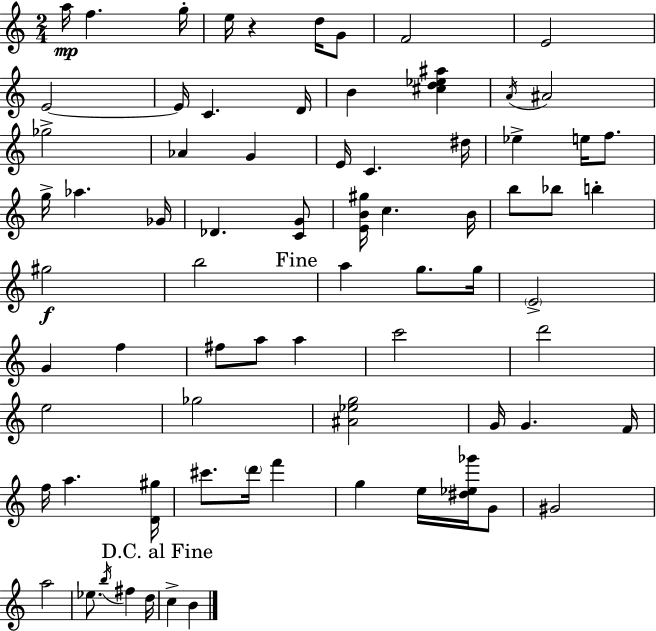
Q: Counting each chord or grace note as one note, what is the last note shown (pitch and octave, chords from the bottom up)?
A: B4